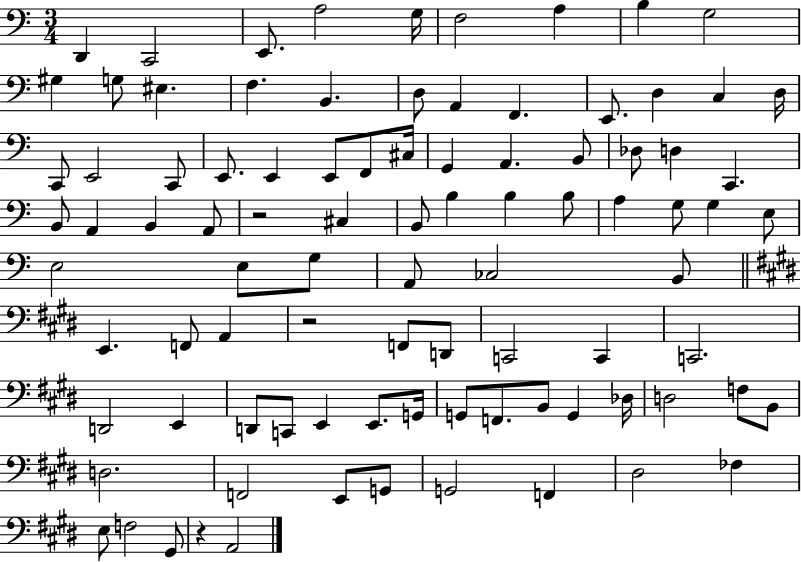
{
  \clef bass
  \numericTimeSignature
  \time 3/4
  \key c \major
  d,4 c,2 | e,8. a2 g16 | f2 a4 | b4 g2 | \break gis4 g8 eis4. | f4. b,4. | d8 a,4 f,4. | e,8. d4 c4 d16 | \break c,8 e,2 c,8 | e,8. e,4 e,8 f,8 cis16 | g,4 a,4. b,8 | des8 d4 c,4. | \break b,8 a,4 b,4 a,8 | r2 cis4 | b,8 b4 b4 b8 | a4 g8 g4 e8 | \break e2 e8 g8 | a,8 ces2 b,8 | \bar "||" \break \key e \major e,4. f,8 a,4 | r2 f,8 d,8 | c,2 c,4 | c,2. | \break d,2 e,4 | d,8 c,8 e,4 e,8. g,16 | g,8 f,8. b,8 g,4 des16 | d2 f8 b,8 | \break d2. | f,2 e,8 g,8 | g,2 f,4 | dis2 fes4 | \break e8 f2 gis,8 | r4 a,2 | \bar "|."
}